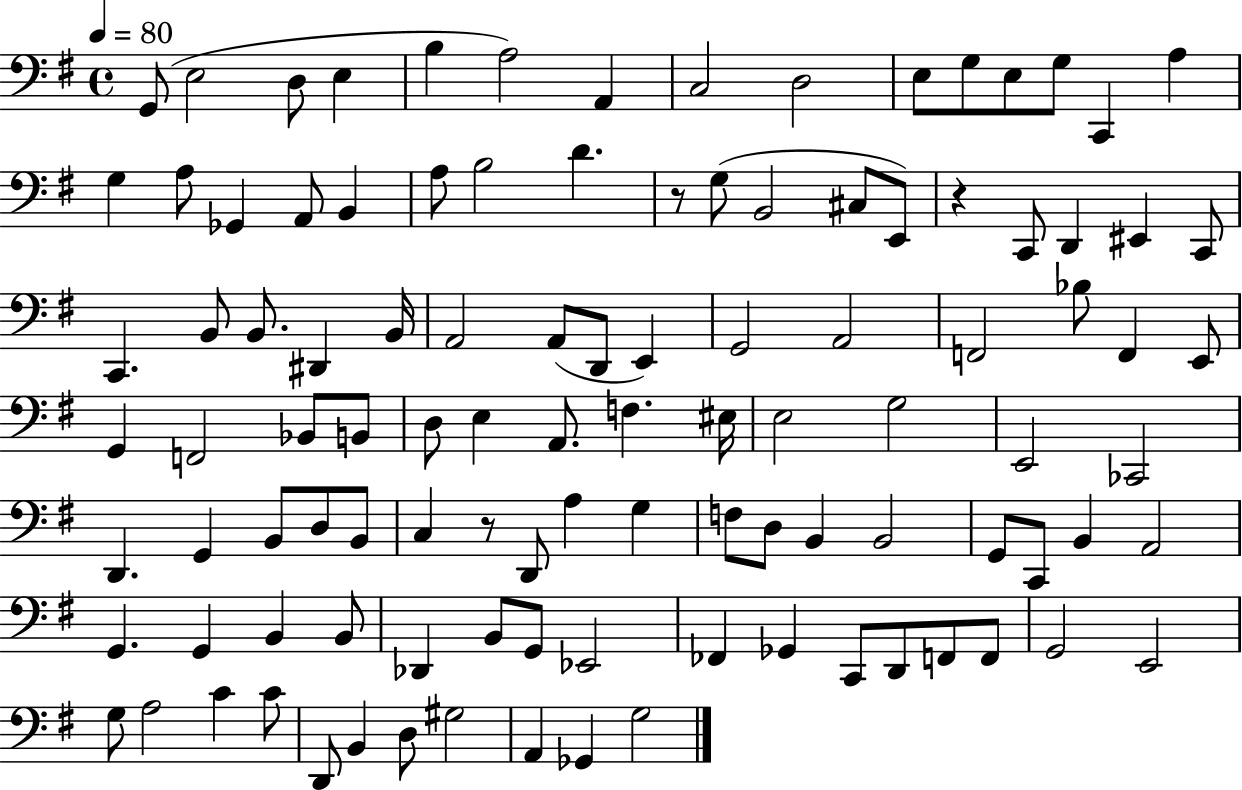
X:1
T:
M:C
L:1/8
Q:1/4=80
K:G clef=bass
(G,, E,4 D, E,2 | B,2 A,4) A,,2 | C,4 D,4 | E, G, E, G, C,,2 A,2 |
G,2 A, _G,,2 A,, B,,2 | A, B,4 D3 | z (G, B,,4 ^C, E,,) | z2 C,, D,,2 ^E,,2 C,, |
C,,3 B,, B,,3/2 ^D,,2 B,,/2 | A,,4 (A,, D,, E,,2) | G,,4 A,,4 | =F,,4 _B, =F,,2 E,, |
G,,2 =F,,4 _B,, =B,, | D, E,2 A,,3/2 =F,3 ^E,/2 | E,4 G,4 | E,,4 _C,,4 |
D,,3 G,,2 B,, D, B,, | C,2 z D,, A,2 G,2 | =F, D, B,,2 B,,4 | G,, C,, B,,2 A,,4 |
G,,3 G,,2 B,,2 B,, | _D,,2 B,, G,, _E,,4 | _F,,2 _G,,2 C,, D,, =F,, =F,, | G,,4 E,,4 |
G, A,4 C2 C | D,, B,,2 D, ^G,4 | A,,2 _G,,2 =G,4 |]